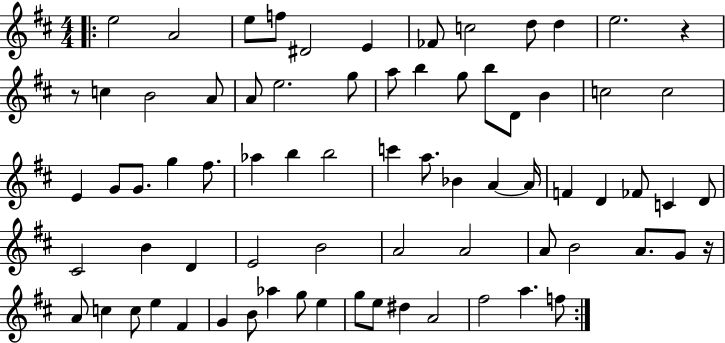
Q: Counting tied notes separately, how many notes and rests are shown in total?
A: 74